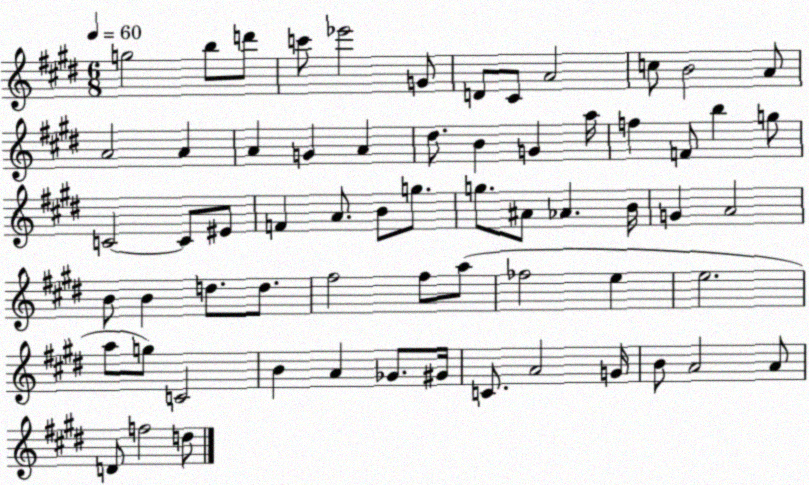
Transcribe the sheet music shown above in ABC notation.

X:1
T:
M:6/8
L:1/8
Q:1/4=60
K:E
=g4 b =d' | =c' _e'4 =G | =D C A4 | =c B4 A |
A4 A2 | A2 =G2 A2 | d3/2 B2 =G2 a/2 | =f2 =F b2 =g |
=C4- =C ^E | =F2 A3/2 B =g3/2 | =g3/2 ^A _A3 B/2 | =G2 A4 |
B B2 =d3/2 =d3/2 | f4 f (a | _f4 e2 | e6 |
a =g) =C4 | B2 A2 _G3/2 ^G/2 | =C3/2 A4 =G/2 | B A4 A |
=D =f4 =d |]